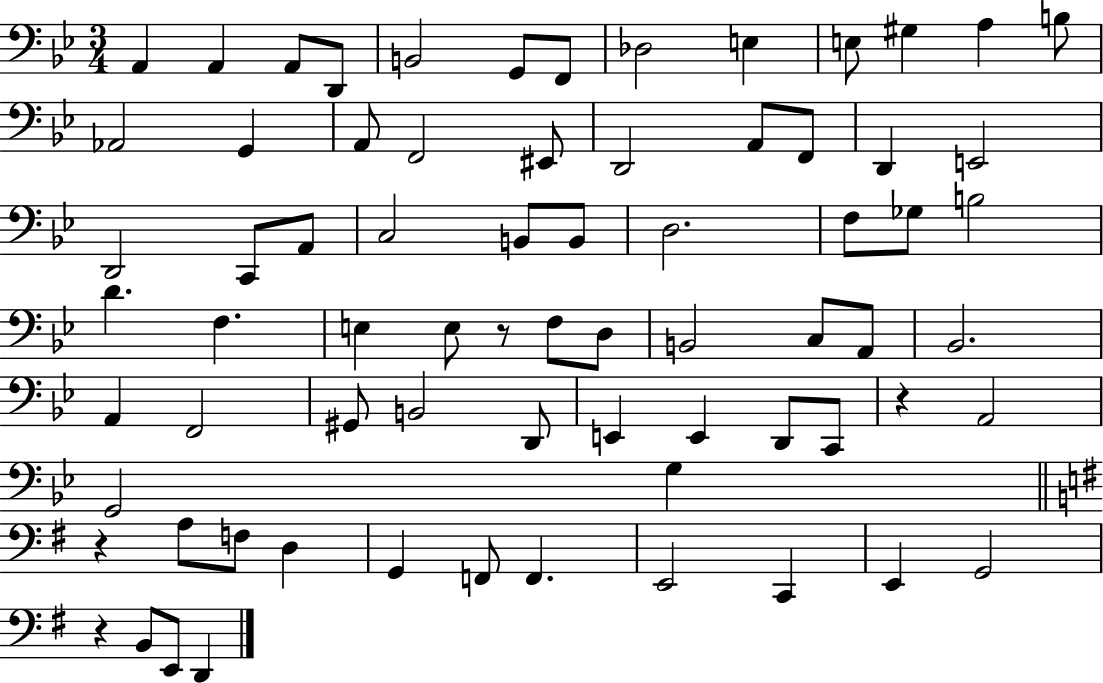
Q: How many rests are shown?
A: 4